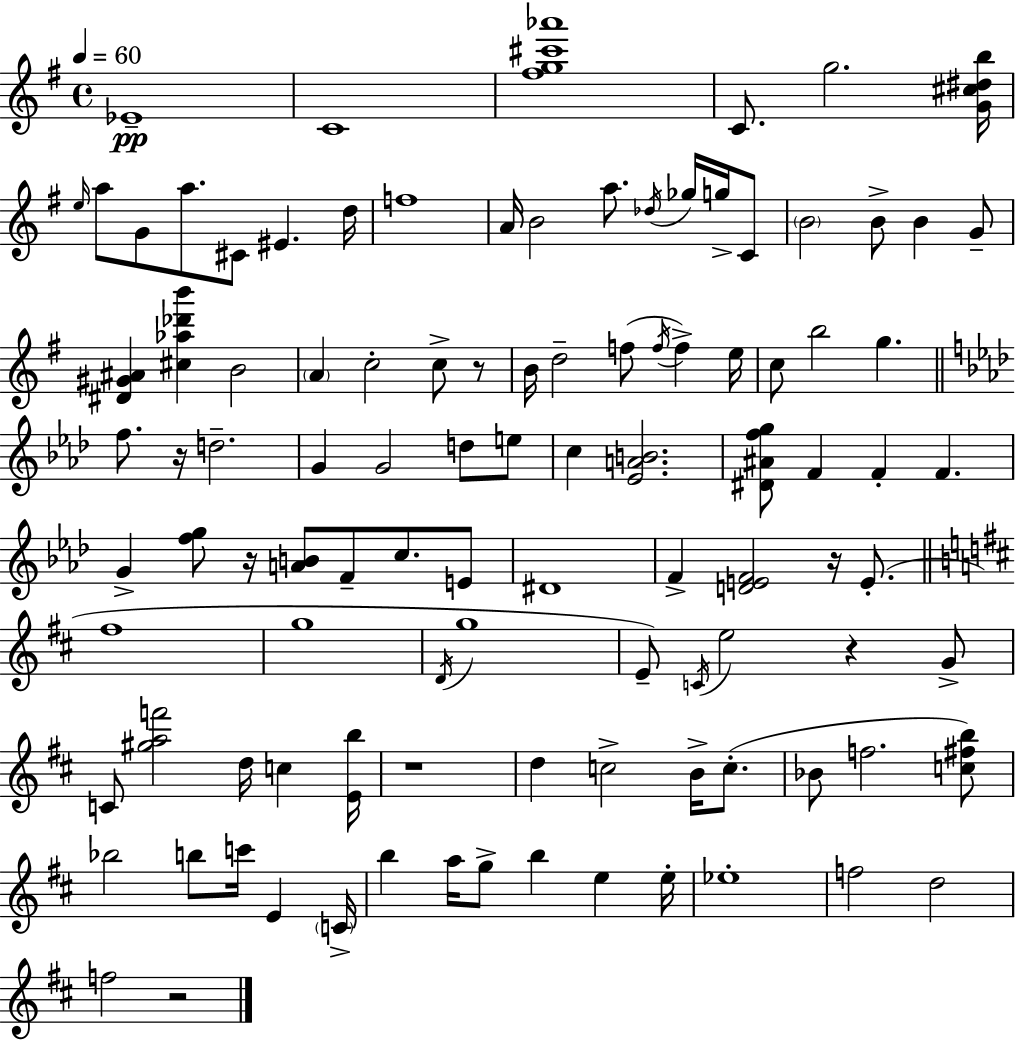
{
  \clef treble
  \time 4/4
  \defaultTimeSignature
  \key g \major
  \tempo 4 = 60
  ees'1--\pp | c'1 | <fis'' g'' cis''' aes'''>1 | c'8. g''2. <g' cis'' dis'' b''>16 | \break \grace { e''16 } a''8 g'8 a''8. cis'8 eis'4. d''16 | f''1 | a'16 b'2 a''8. \acciaccatura { des''16 } ges''16 g''16-> c'8 | \parenthesize b'2 b'8-> b'4 g'8-- | \break <dis' gis' ais'>4 <cis'' aes'' des''' b'''>4 b'2 | \parenthesize a'4 c''2-. c''8-> r8 | b'16 d''2-- f''8( \acciaccatura { f''16 } f''4->) e''16 | c''8 b''2 g''4. | \break \bar "||" \break \key aes \major f''8. r16 d''2.-- | g'4 g'2 d''8 e''8 | c''4 <ees' a' b'>2. | <dis' ais' f'' g''>8 f'4 f'4-. f'4. | \break g'4-> <f'' g''>8 r16 <a' b'>8 f'8-- c''8. e'8 | dis'1 | f'4-> <d' e' f'>2 r16 e'8.-.( | \bar "||" \break \key d \major fis''1 | g''1 | \acciaccatura { d'16 } g''1 | e'8--) \acciaccatura { c'16 } e''2 r4 g'8-> | \break c'8 <gis'' a'' f'''>2 d''16 c''4 <e' b''>16 | r1 | d''4 c''2-> b'16-> c''8.-.( | bes'8 f''2. <c'' fis'' b''>8) | \break bes''2 b''8 c'''16 e'4 \parenthesize c'16-> | b''4 a''16 g''8-> b''4 e''4 e''16-. | ees''1-. | f''2 d''2 | \break f''2 r2 | \bar "|."
}